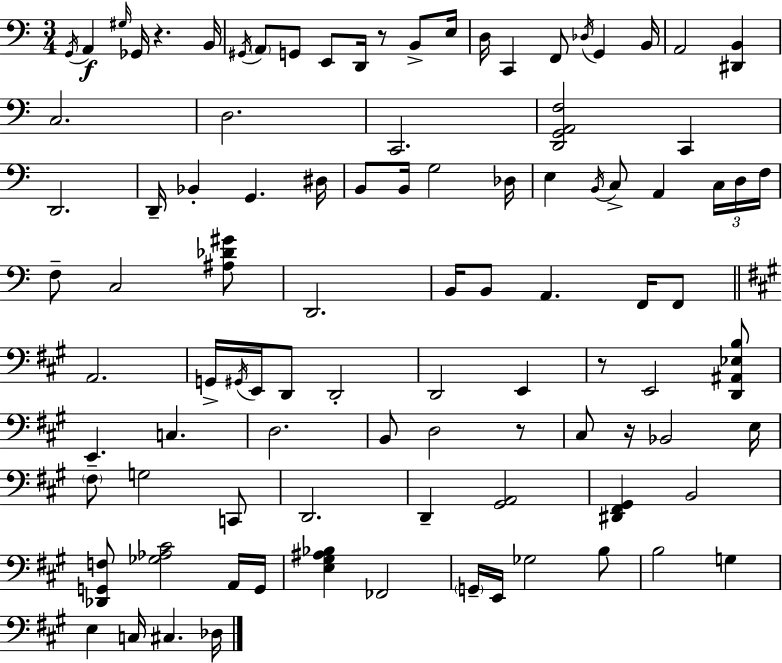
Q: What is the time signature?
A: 3/4